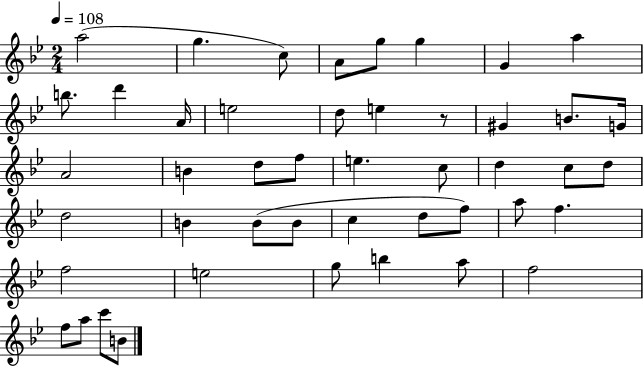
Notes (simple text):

A5/h G5/q. C5/e A4/e G5/e G5/q G4/q A5/q B5/e. D6/q A4/s E5/h D5/e E5/q R/e G#4/q B4/e. G4/s A4/h B4/q D5/e F5/e E5/q. C5/e D5/q C5/e D5/e D5/h B4/q B4/e B4/e C5/q D5/e F5/e A5/e F5/q. F5/h E5/h G5/e B5/q A5/e F5/h F5/e A5/e C6/e B4/e